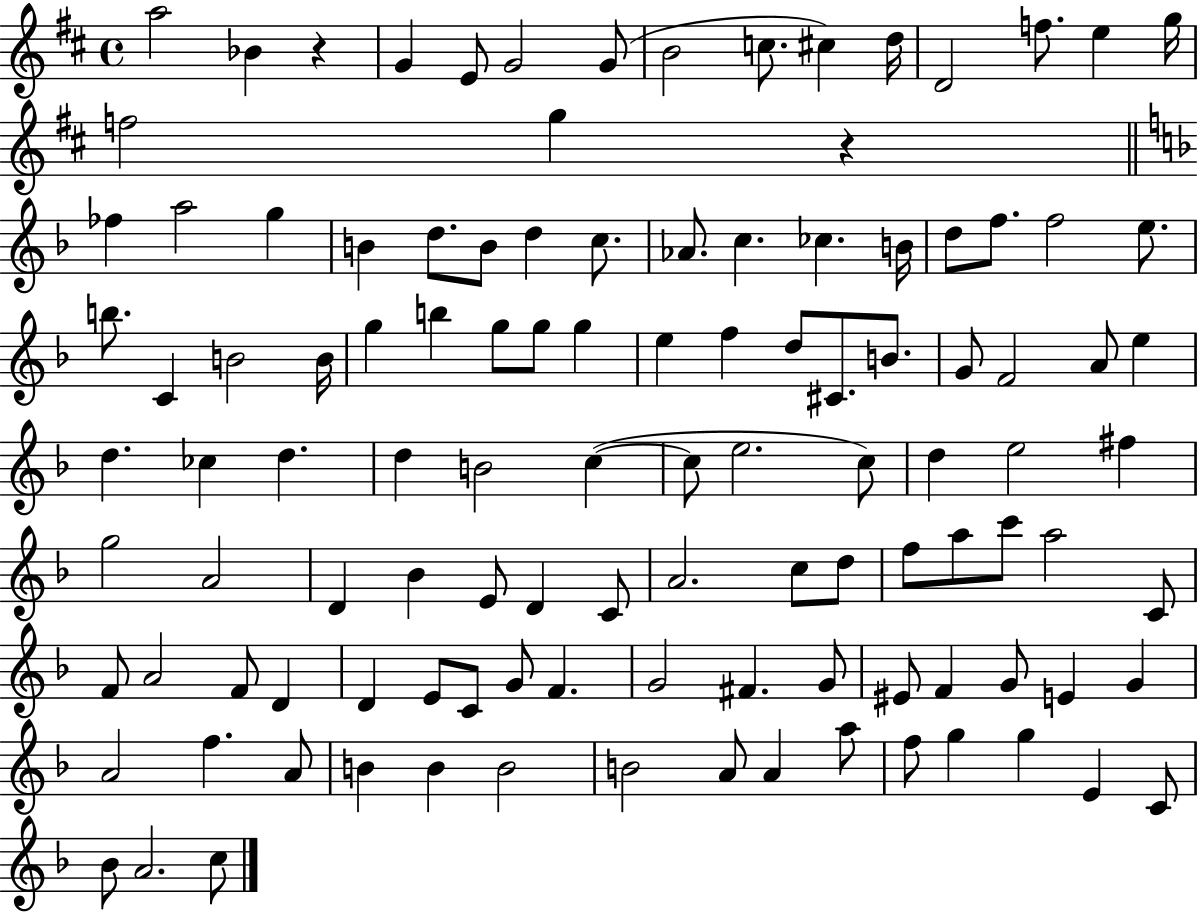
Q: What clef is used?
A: treble